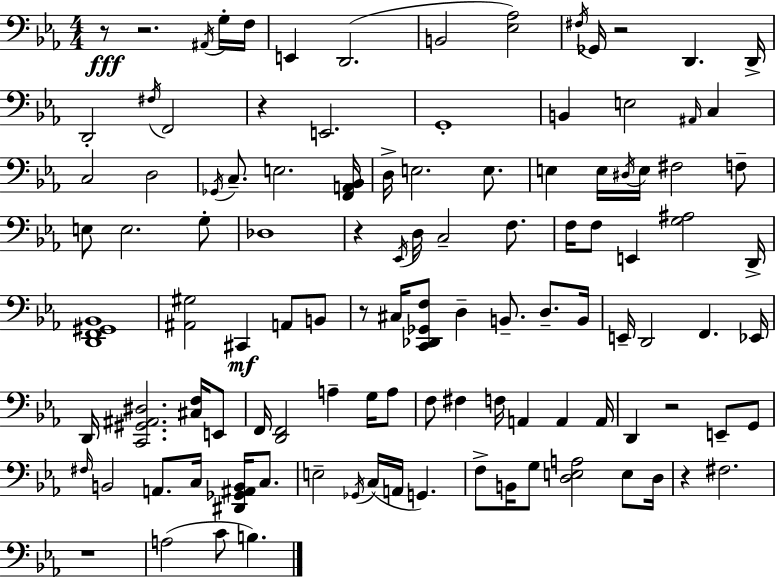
{
  \clef bass
  \numericTimeSignature
  \time 4/4
  \key c \minor
  r8\fff r2. \acciaccatura { ais,16 } g16-. f16 | e,4 d,2.( | b,2 <ees aes>2) | \acciaccatura { fis16 } ges,16 r2 d,4. d,16-> | \break d,2-. \acciaccatura { fis16 } f,2 | r4 e,2. | g,1-. | b,4 e2 \grace { ais,16 } c4 | \break c2 d2 | \acciaccatura { ges,16 } c8.-- e2. <f, a, bes,>16 | d16-> e2. e8. | e4 e16 \acciaccatura { dis16 } e16 fis2 f8-- | \break e8 e2. g8-. | des1 | r4 \acciaccatura { ees,16 } d16 c2-- f8. | f16 f8 e,4 <g ais>2 d,16-> | \break <d, f, gis, bes,>1 | <ais, gis>2 cis,4\mf a,8 b,8 | r8 cis16 <c, des, ges, f>8 d4-- b,8.-- d8.-- b,16 | e,16-- d,2 f,4. ees,16 | \break d,16 <c, gis, ais, dis>2. <cis f>16 e,8 | f,16 <d, f,>2 a4-- g16 a8 | f8 fis4 f16 a,4 a,4 a,16 | d,4 r2 e,8-- g,8 | \break \grace { fis16 } b,2 a,8. c16 <dis, ges, ais, b,>16 c8. | e2-- \acciaccatura { ges,16 }( c16 a,16 g,4.) | f8-> b,16 g8 <d e a>2 e8 d16 | r4 fis2. | \break r1 | a2( c'8 b4.) | \bar "|."
}